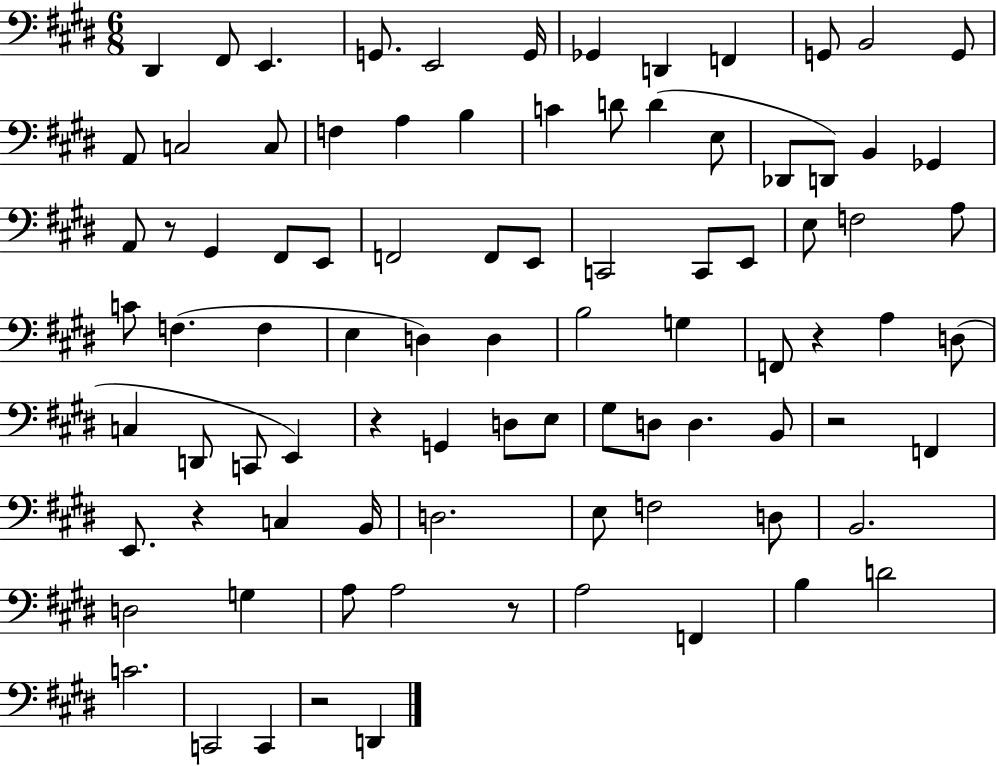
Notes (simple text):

D#2/q F#2/e E2/q. G2/e. E2/h G2/s Gb2/q D2/q F2/q G2/e B2/h G2/e A2/e C3/h C3/e F3/q A3/q B3/q C4/q D4/e D4/q E3/e Db2/e D2/e B2/q Gb2/q A2/e R/e G#2/q F#2/e E2/e F2/h F2/e E2/e C2/h C2/e E2/e E3/e F3/h A3/e C4/e F3/q. F3/q E3/q D3/q D3/q B3/h G3/q F2/e R/q A3/q D3/e C3/q D2/e C2/e E2/q R/q G2/q D3/e E3/e G#3/e D3/e D3/q. B2/e R/h F2/q E2/e. R/q C3/q B2/s D3/h. E3/e F3/h D3/e B2/h. D3/h G3/q A3/e A3/h R/e A3/h F2/q B3/q D4/h C4/h. C2/h C2/q R/h D2/q